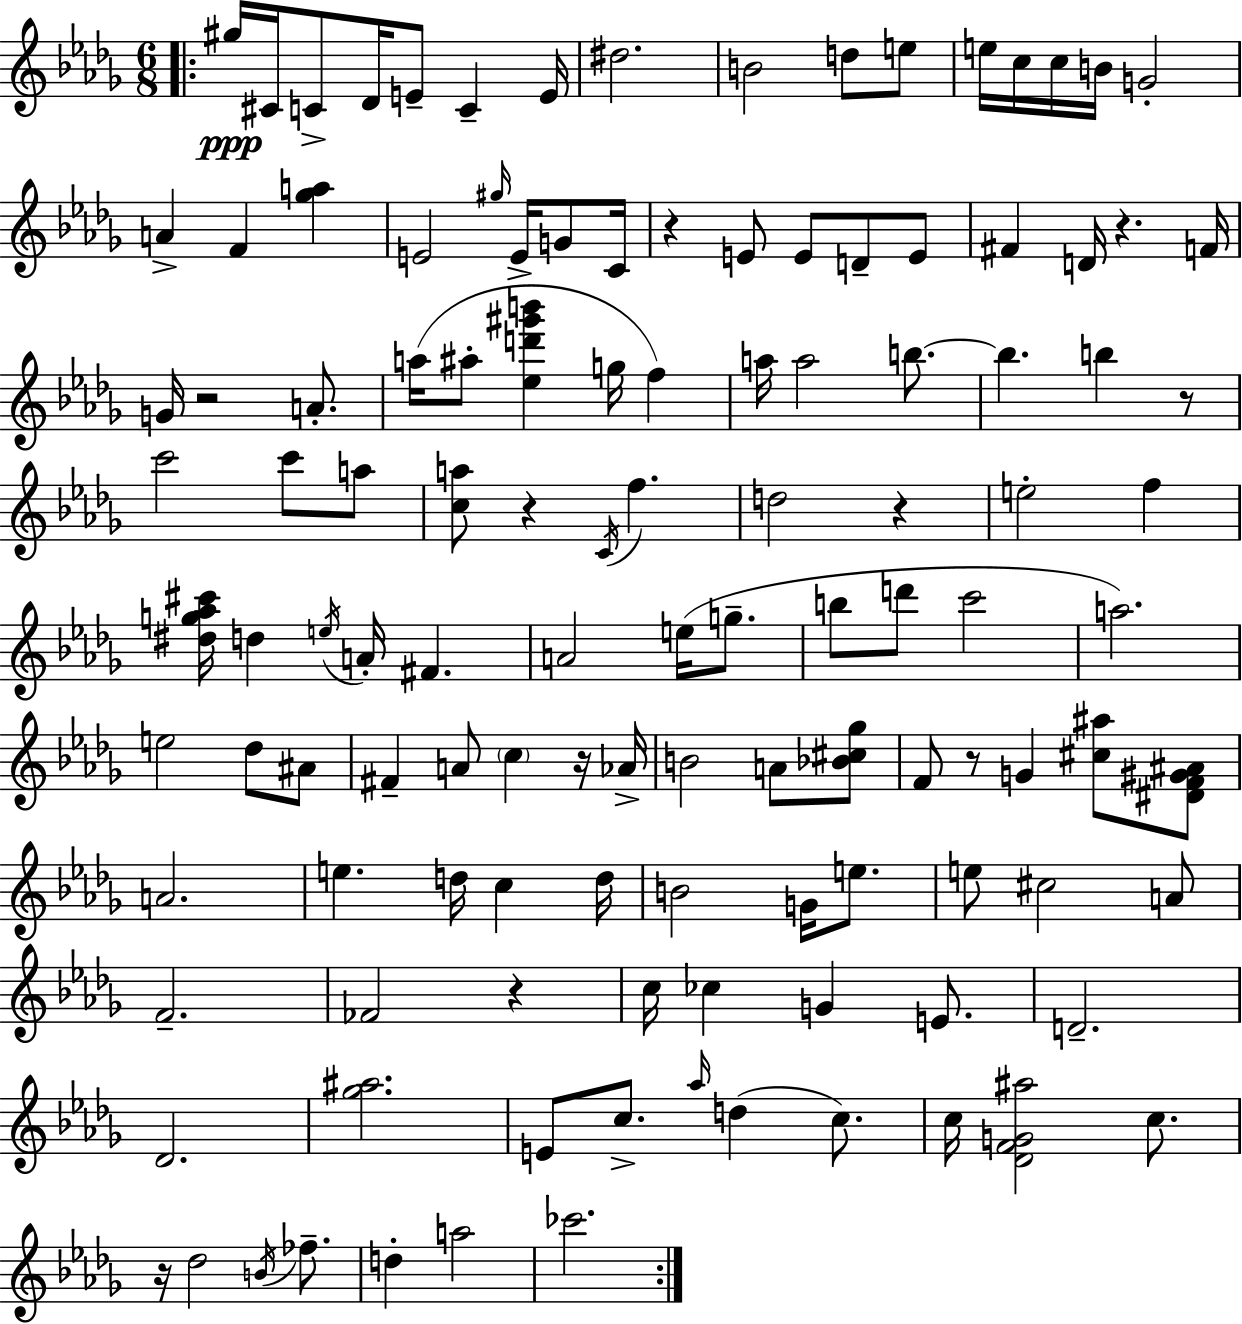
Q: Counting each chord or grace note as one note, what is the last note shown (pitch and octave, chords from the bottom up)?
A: Cb6